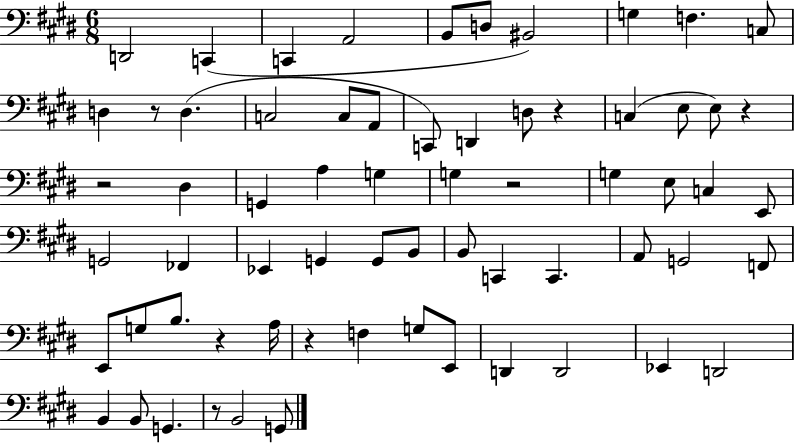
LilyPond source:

{
  \clef bass
  \numericTimeSignature
  \time 6/8
  \key e \major
  d,2 c,4( | c,4 a,2 | b,8 d8 bis,2) | g4 f4. c8 | \break d4 r8 d4.( | c2 c8 a,8 | c,8) d,4 d8 r4 | c4( e8 e8) r4 | \break r2 dis4 | g,4 a4 g4 | g4 r2 | g4 e8 c4 e,8 | \break g,2 fes,4 | ees,4 g,4 g,8 b,8 | b,8 c,4 c,4. | a,8 g,2 f,8 | \break e,8 g8 b8. r4 a16 | r4 f4 g8 e,8 | d,4 d,2 | ees,4 d,2 | \break b,4 b,8 g,4. | r8 b,2 g,8 | \bar "|."
}